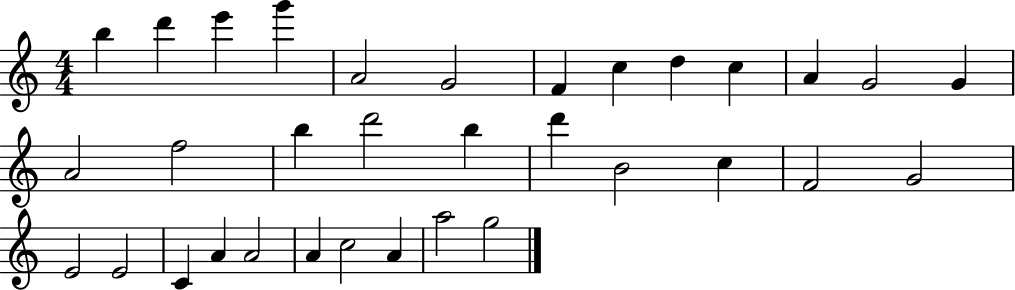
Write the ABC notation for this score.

X:1
T:
M:4/4
L:1/8
K:C
b2 d'2 e'2 g'2 | A4 G4 | F2 c2 d2 c2 | A2 G4 G2 |
A4 f4 | b2 d'4 b2 | d'2 B4 c2 | F4 G4 |
E4 E4 | C2 A2 A4 | A2 c4 A2 | a4 g4 |]